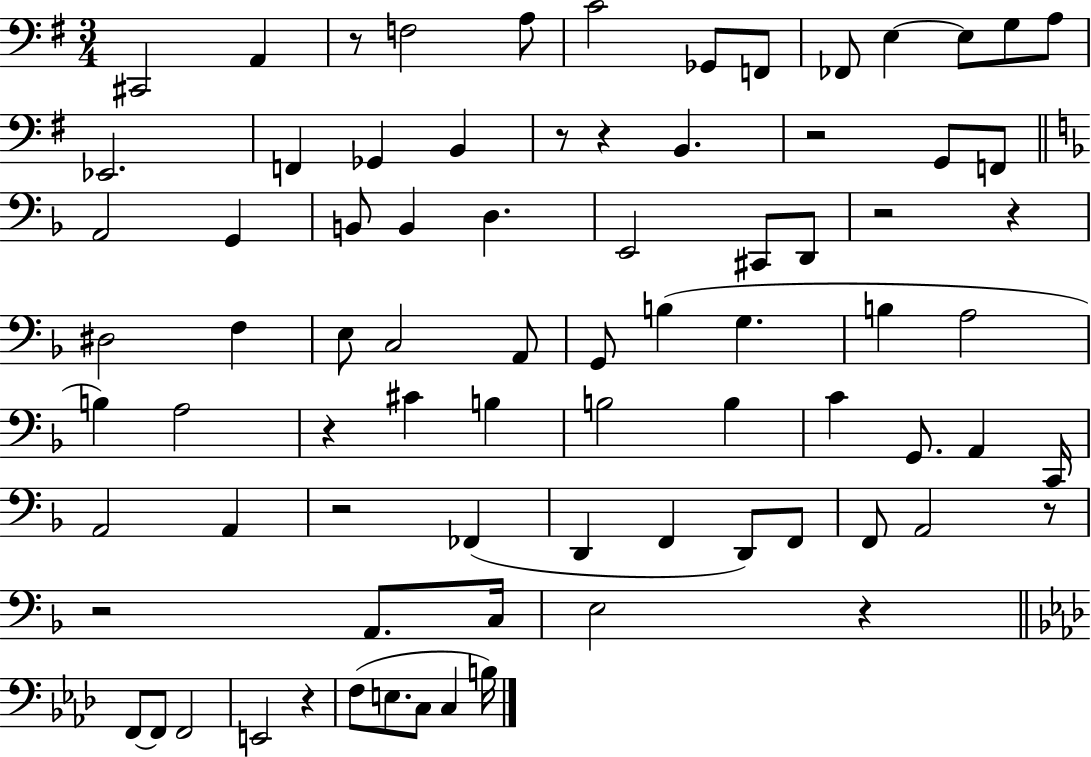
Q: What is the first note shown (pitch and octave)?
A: C#2